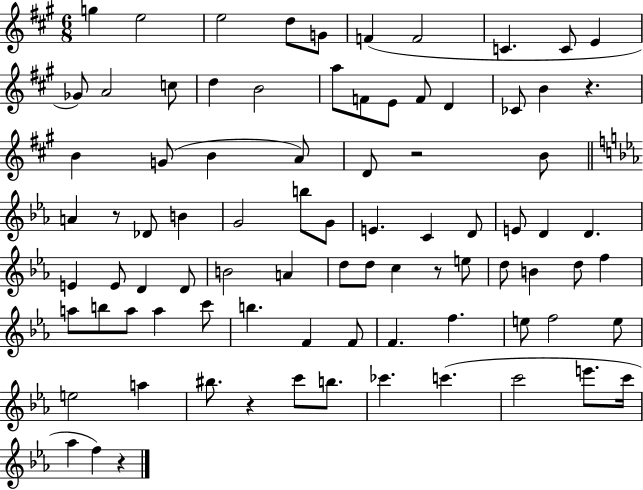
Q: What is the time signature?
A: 6/8